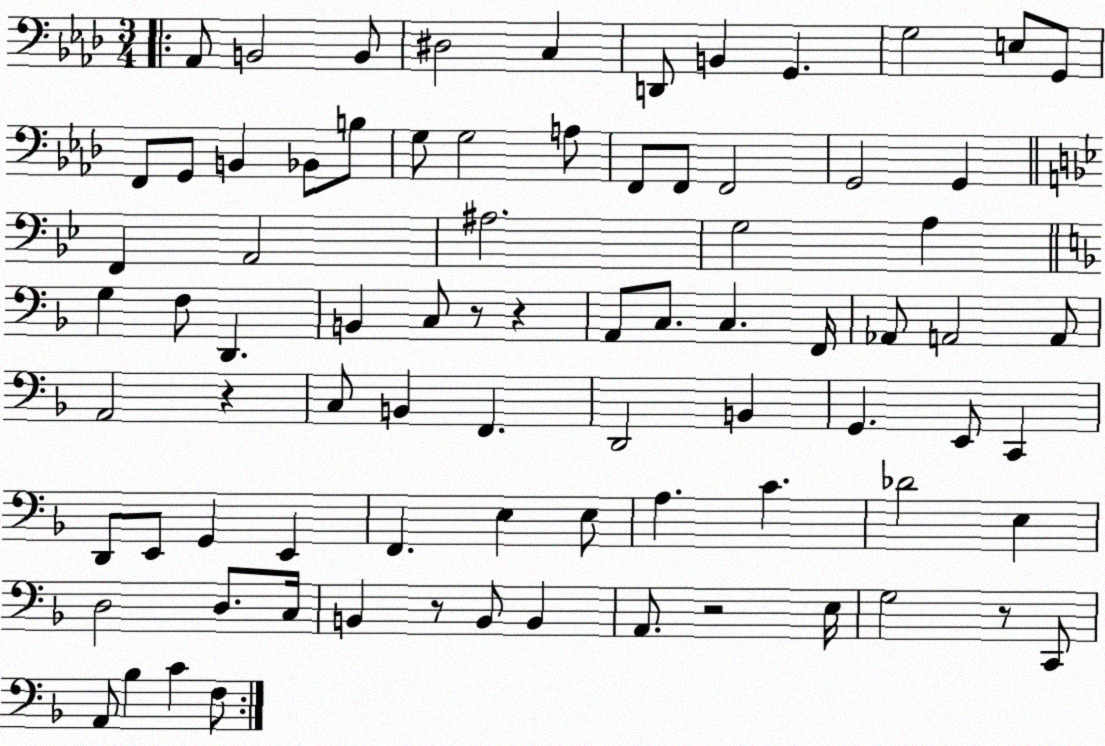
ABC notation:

X:1
T:
M:3/4
L:1/8
K:Ab clef=bass
|: A,, =B,,4 =B,, | ^D,4 C,2 | =D,, =B,,2 G,,3 | G,4 =E, G,, |
F,, G,, =B,,2 _B,, =B, | G, G,4 =A, | F,, F,, F,,4 | G,,4 G,,2 ||
K:Bb clef=bass
F,,2 A,,4 | ^A,6 | G,4 A,2 ||
K:Dm clef=bass
G,2 F, D,,3 | =B,,2 C, z z2 | A,, C,3/2 C,3 F,,/2 | _A,, =A,,4 =A,, |
A,,4 z2 | C, =B,,2 F,,3 | D,,4 =B,,2 | G,,3 E,, C,,2 |
D,, E,, G,,2 E,,2 | F,,3 E,2 E, | A,3 C3 | _D4 E,2 |
D,4 D,3/2 C,/2 | =B,,2 z =B,, =B,,2 | A,,3/2 z4 E,/2 | G,4 z C,, |
A,, B,2 C2 F, :|